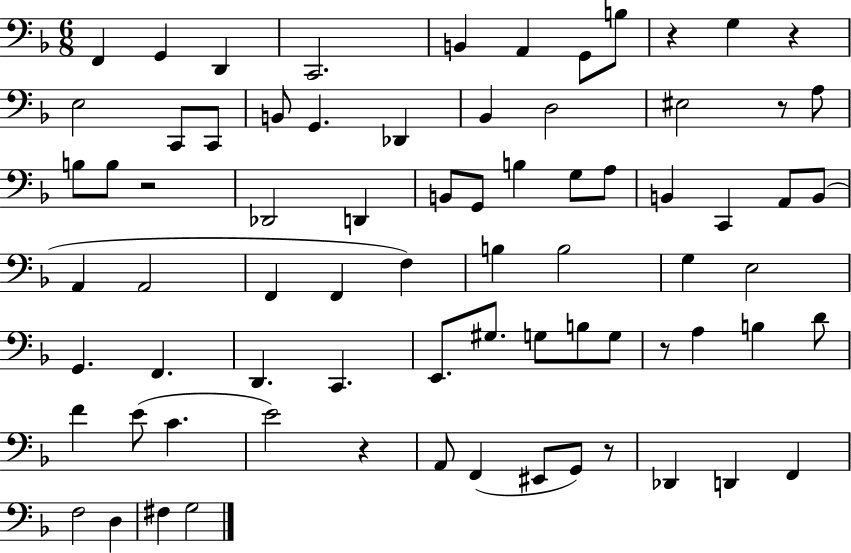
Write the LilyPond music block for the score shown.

{
  \clef bass
  \numericTimeSignature
  \time 6/8
  \key f \major
  f,4 g,4 d,4 | c,2. | b,4 a,4 g,8 b8 | r4 g4 r4 | \break e2 c,8 c,8 | b,8 g,4. des,4 | bes,4 d2 | eis2 r8 a8 | \break b8 b8 r2 | des,2 d,4 | b,8 g,8 b4 g8 a8 | b,4 c,4 a,8 b,8( | \break a,4 a,2 | f,4 f,4 f4) | b4 b2 | g4 e2 | \break g,4. f,4. | d,4. c,4. | e,8. gis8. g8 b8 g8 | r8 a4 b4 d'8 | \break f'4 e'8( c'4. | e'2) r4 | a,8 f,4( eis,8 g,8) r8 | des,4 d,4 f,4 | \break f2 d4 | fis4 g2 | \bar "|."
}